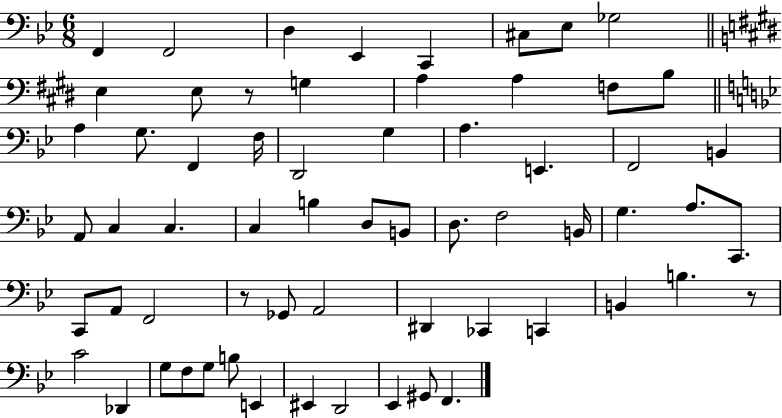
{
  \clef bass
  \numericTimeSignature
  \time 6/8
  \key bes \major
  f,4 f,2 | d4 ees,4 c,4 | cis8 ees8 ges2 | \bar "||" \break \key e \major e4 e8 r8 g4 | a4 a4 f8 b8 | \bar "||" \break \key g \minor a4 g8. f,4 f16 | d,2 g4 | a4. e,4. | f,2 b,4 | \break a,8 c4 c4. | c4 b4 d8 b,8 | d8. f2 b,16 | g4. a8. c,8. | \break c,8 a,8 f,2 | r8 ges,8 a,2 | dis,4 ces,4 c,4 | b,4 b4. r8 | \break c'2 des,4 | g8 f8 g8 b8 e,4 | eis,4 d,2 | ees,4 gis,8 f,4. | \break \bar "|."
}